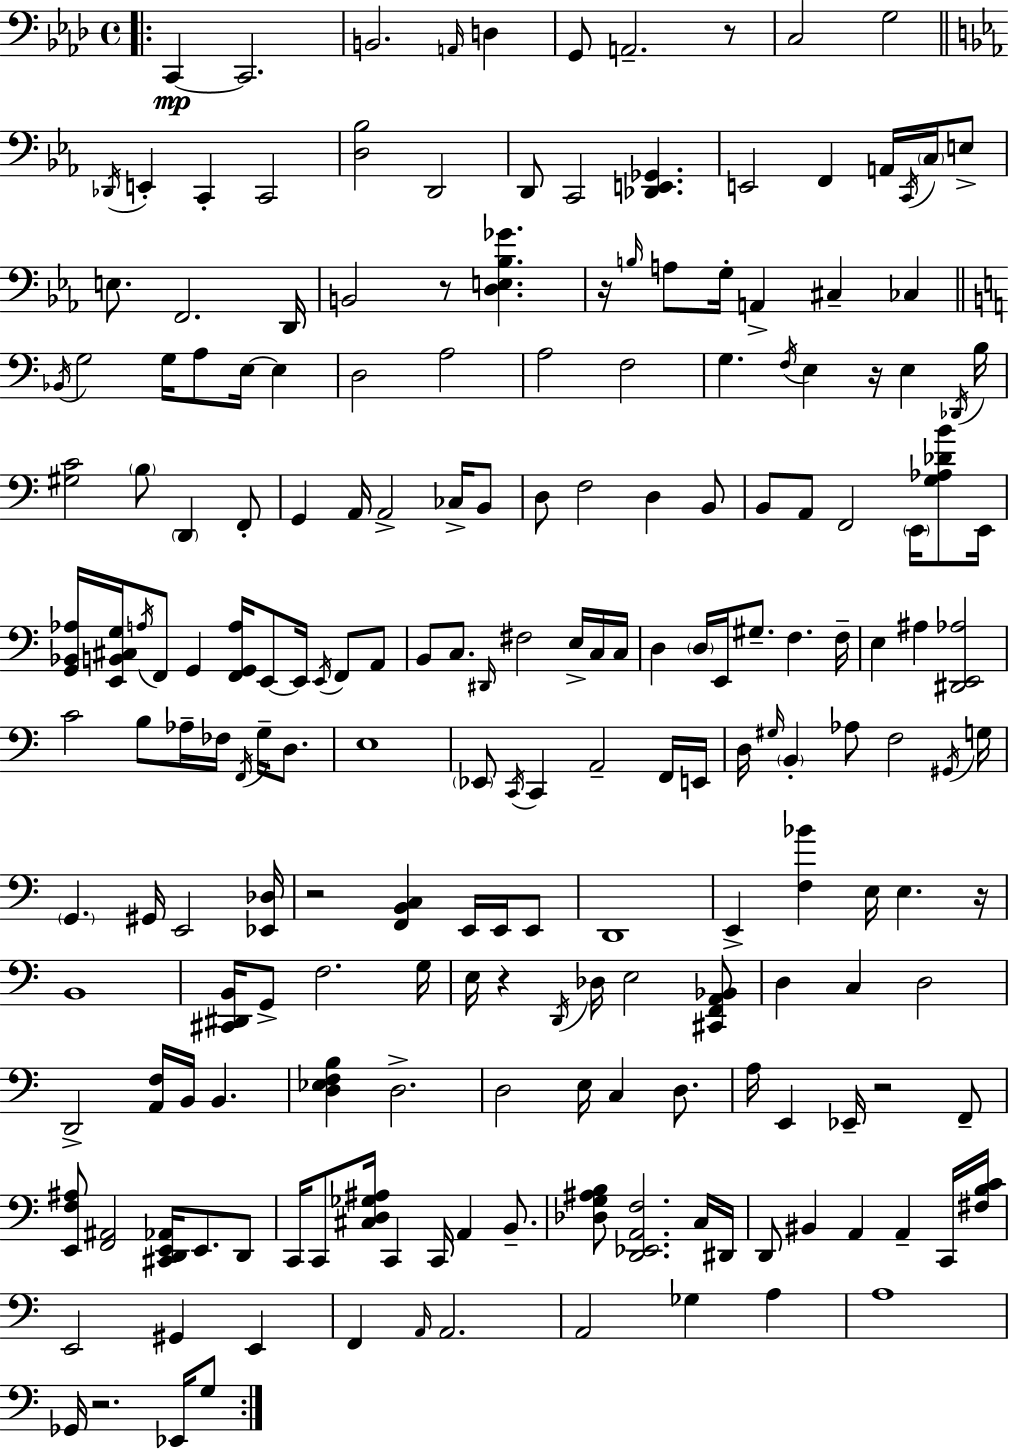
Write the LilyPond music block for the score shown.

{
  \clef bass
  \time 4/4
  \defaultTimeSignature
  \key aes \major
  \repeat volta 2 { \bar ".|:" c,4~\mp c,2. | b,2. \grace { a,16 } d4 | g,8 a,2.-- r8 | c2 g2 | \break \bar "||" \break \key c \minor \acciaccatura { des,16 } e,4-. c,4-. c,2 | <d bes>2 d,2 | d,8 c,2 <des, e, ges,>4. | e,2 f,4 a,16 \acciaccatura { c,16 } \parenthesize c16 e8-> | \break e8. f,2. d,16 | b,2 r8 <d e bes ges'>4. | r16 \grace { b16 } a8 g16-. a,4-> cis4-- ces4 | \bar "||" \break \key c \major \acciaccatura { bes,16 } g2 g16 a8 e16~ e4 | d2 a2 | a2 f2 | g4. \acciaccatura { f16 } e4 r16 e4 \acciaccatura { des,16 } b16 | \break <gis c'>2 \parenthesize b8 \parenthesize d,4 f,8-. | g,4 a,16 a,2-> ces16-> b,8 | d8 f2 d4 b,8 | b,8 a,8 f,2 \parenthesize e,16 <g aes des' b'>8 e,16 | \break <g, bes, aes>16 <e, b, cis g>16 \acciaccatura { a16 } f,8 g,4 <f, g, a>16 e,8~ e,16 \acciaccatura { e,16 } f,8 a,8 | b,8 c8. \grace { dis,16 } fis2 e16-> c16 c16 | d4 \parenthesize d16 e,16 gis8.-- f4. f16-- | e4 ais4 <dis, e, aes>2 | \break c'2 b8 aes16-- fes16 \acciaccatura { f,16 } g16-- d8. | e1 | \parenthesize ees,8 \acciaccatura { c,16 } c,4 a,2-- f,16 e,16 | d16 \grace { gis16 } \parenthesize b,4-. aes8 f2 \acciaccatura { gis,16 } g16 | \break \parenthesize g,4. gis,16 e,2 <ees, des>16 | r2 <f, b, c>4 e,16 e,16 e,8 | d,1 | e,4-> <f bes'>4 e16 e4. r16 | \break b,1 | <cis, dis, b,>16 g,8-> f2. g16 | e16 r4 \acciaccatura { d,16 } des16 e2 <cis, f, a, bes,>8 | d4 c4 d2 | \break d,2-> <a, f>16 b,16 b,4. | <d ees f b>4 d2.-> | d2 e16 c4 d8. | a16 e,4 ees,16-- r2 f,8-- | \break <e, f ais>8 <f, ais,>2 <cis, d, e, aes,>16 e,8. d,8 | c,16 c,8 <cis d ges ais>16 c,4 c,16 a,4 b,8.-- | <des g ais b>8 <d, ees, a, f>2. c16 dis,16 | d,8 bis,4 a,4 a,4-- c,16 <fis b c'>16 | \break e,2 gis,4 e,4 | f,4 \grace { a,16 } a,2. | a,2 ges4 a4 | a1 | \break ges,16 r2. ees,16 g8 | }
}